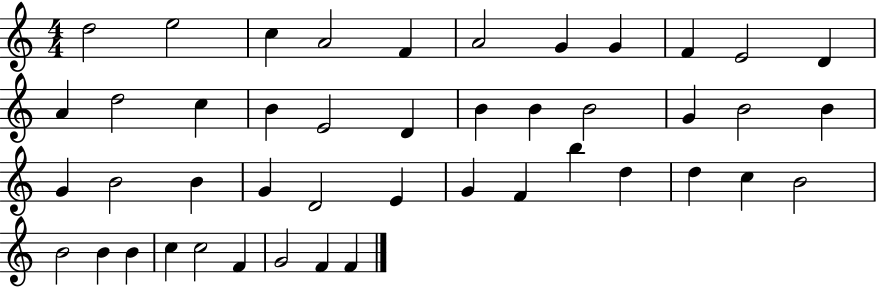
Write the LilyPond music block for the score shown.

{
  \clef treble
  \numericTimeSignature
  \time 4/4
  \key c \major
  d''2 e''2 | c''4 a'2 f'4 | a'2 g'4 g'4 | f'4 e'2 d'4 | \break a'4 d''2 c''4 | b'4 e'2 d'4 | b'4 b'4 b'2 | g'4 b'2 b'4 | \break g'4 b'2 b'4 | g'4 d'2 e'4 | g'4 f'4 b''4 d''4 | d''4 c''4 b'2 | \break b'2 b'4 b'4 | c''4 c''2 f'4 | g'2 f'4 f'4 | \bar "|."
}